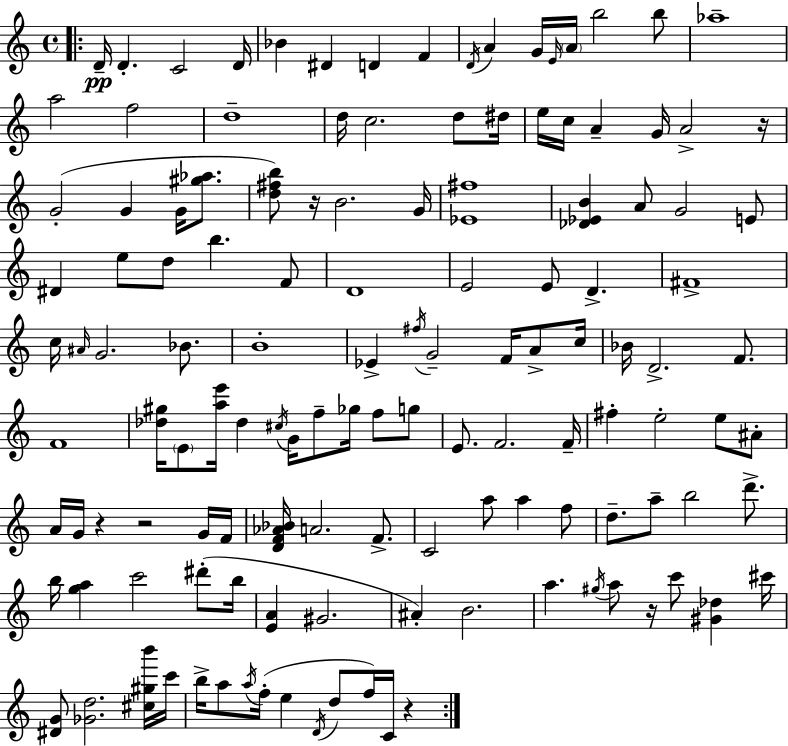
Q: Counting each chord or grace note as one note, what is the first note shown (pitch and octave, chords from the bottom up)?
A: D4